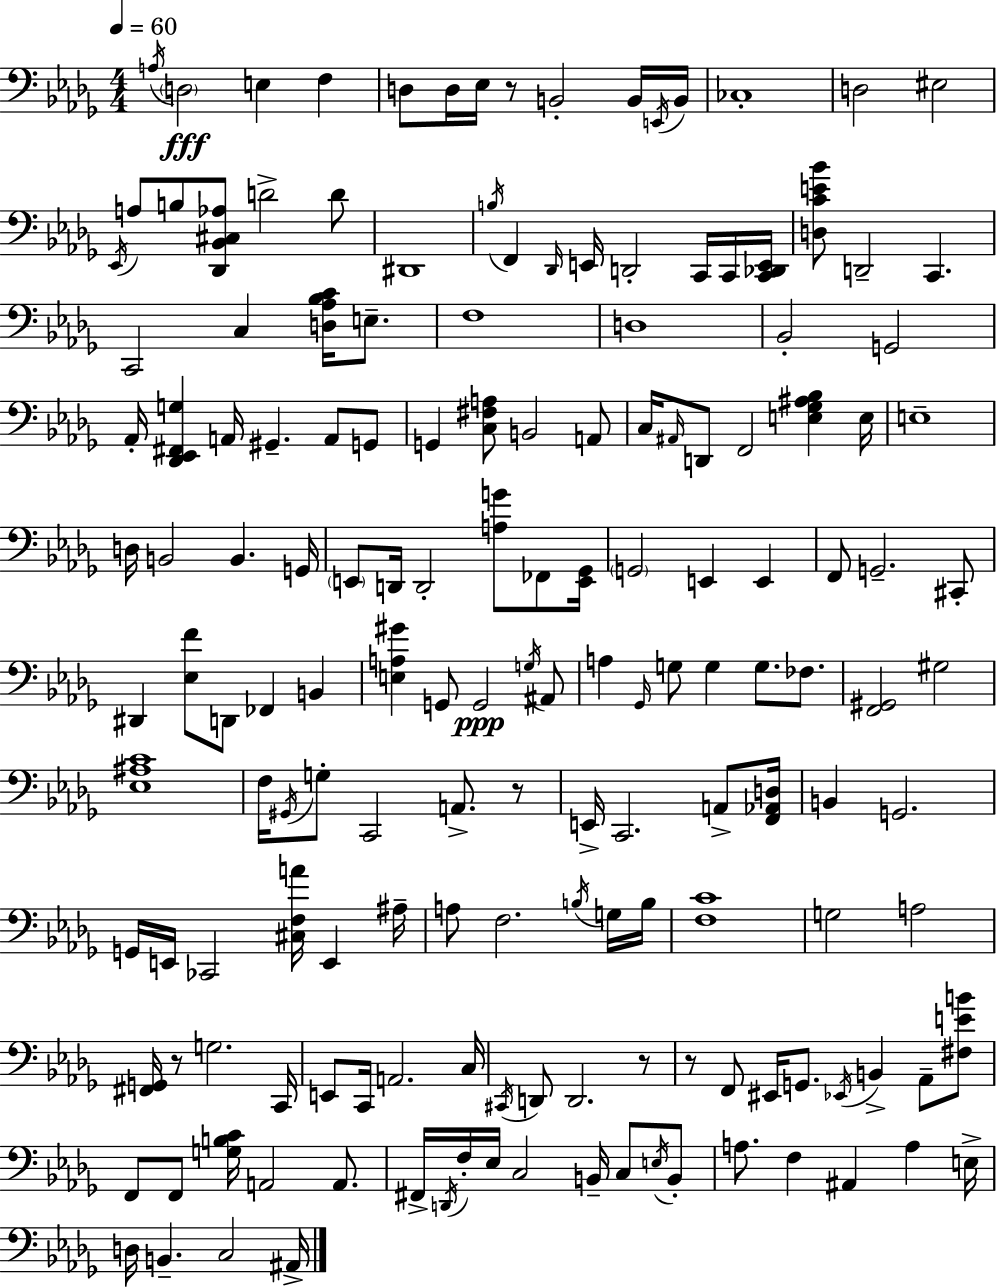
X:1
T:
M:4/4
L:1/8
Q:1/4=60
K:Bbm clef=bass
{/=A,/2} !fff!=D,4 =E,2 F,2 | =D, =D,/2 E,/2 z .=B,,4 =B,,/2 {/=E,,/2} =B,,/2 | ._C,8 | =D,4 ^E,4 |
{/E,,/2} =A, =B, [D,,_B,,^C,_A,] !accent!=D4 =D | ^D,,8 | {/=B,/2} F,,2 {D,,/2} =E,,/2 .=D,,4 C,,/2 C,,/2 [C,,_D,,=E,,]/2 | [=D,C=EB] !tenuto!=D,,4 C,,3 |
C,,4 C,2 [=D,A,B,C]/2 !tenuto!=E,3/2 | F,8 | =D,8 | .B,,4 =G,,4 |
.A,,/2 [D,,E,,^F,,=G,]2 =A,,/2 !tenuto!^G,,3 =A,, =G,, | =G,,2 [C,^F,=A,] =B,,4 =A,, | C,/2 {^A,,/2} =D,, F,,4 [=E,G,^A,B,]2 =E,/2 | !tenuto!=E,8 |
=D,/2 =B,,4 =B,,3 =G,,/2 | =E,, =D,,/2 .=D,,4 [=A,=G] _F,, [=E,,_G,,]/2 | =G,,4 =E,,2 =E,,2 | F,, !tenuto!=G,,6 .^C,, |
^D,,2 [E,F] =D,, _F,,2 =B,,2 | [=E,=A,^G]2 =G,, !ppp!=G,,4 {/=G,/2} ^A,, | =A,2 {G,,/2} =G, =G,2 =G,3/2 _F,3/2 | [F,,^G,,]4 ^G,4 |
[E,^A,C]8 | F,/2 {/^G,,/2} .=G, C,,4 !accent!=A,,3/2 z | !accent!=E,,/2 C,,6 !accent!=A,, [F,,_A,,=D,]/2 | =B,,2 =G,,6 |
=G,,/2 =E,,/2 _C,,4 [^C,F,=A]/2 =E,,2 !tenuto!^A,/2 | =A, F,6 {/=B,/2} =G,/2 =B,/2 | [F,C]8 | =G,4 =A,4 |
[^F,,=G,,]/2 z =G,6 C,,/2 | =E,, C,,/2 =A,,6 C,/2 | {/^C,,/2} =D,, =D,,6 z | z F,, ^E,,/2 =G,,3/2 {/_E,,/2} !accent!=B,,2 !tenuto!A,, [^F,=E=B] |
F,, F,, [=G,=B,C]/2 =A,,4 =A,,3/2 | !accent!^F,,/2 {/=D,,/2} .=F,/2 E,/2 C,4 !tenuto!=B,,/2 C, {/=E,/2} .=B,, | =A,3/2 F,2 ^A,,2 =A,2 !accent!=E,/2 | =D,/2 !tenuto!=B,,3 C,4 !accent!^A,,/2 |]